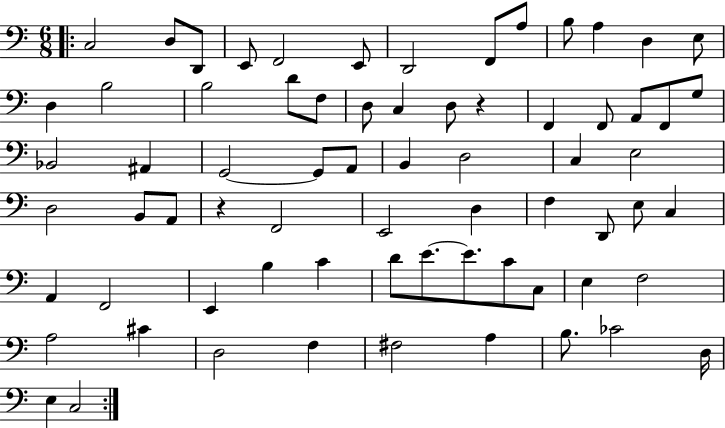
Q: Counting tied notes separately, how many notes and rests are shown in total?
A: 70